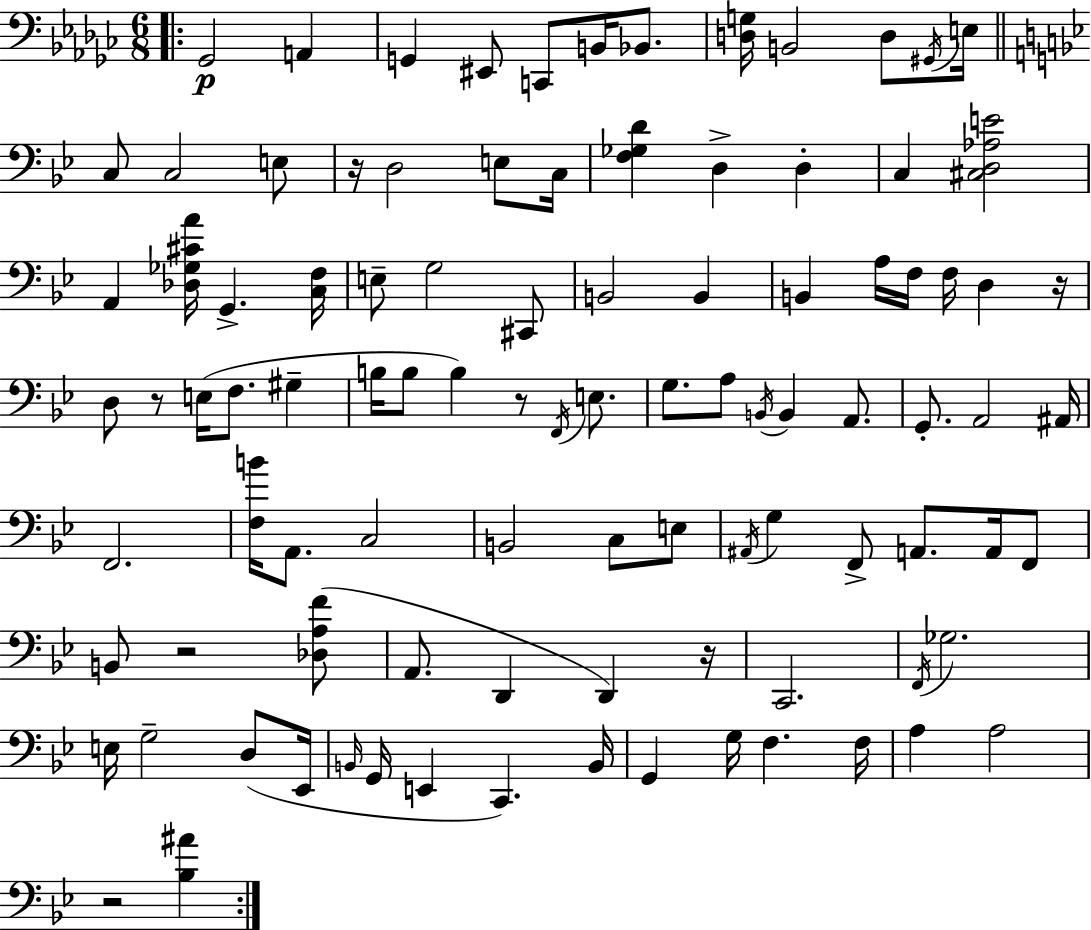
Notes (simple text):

Gb2/h A2/q G2/q E#2/e C2/e B2/s Bb2/e. [D3,G3]/s B2/h D3/e {G#2/s} E3/s C3/e C3/h E3/e R/s D3/h E3/e C3/s [F3,Gb3,D4]/q D3/q D3/q C3/q [C#3,D3,Ab3,E4]/h A2/q [Db3,Gb3,C#4,A4]/s G2/q. [C3,F3]/s E3/e G3/h C#2/e B2/h B2/q B2/q A3/s F3/s F3/s D3/q R/s D3/e R/e E3/s F3/e. G#3/q B3/s B3/e B3/q R/e {F2/s} E3/e. G3/e. A3/e {B2/s} B2/q A2/e. G2/e. A2/h A#2/s F2/h. [F3,B4]/s A2/e. C3/h B2/h C3/e E3/e {A#2/s} G3/q F2/e A2/e. A2/s F2/e B2/e R/h [Db3,A3,F4]/e A2/e. D2/q D2/q R/s C2/h. {F2/s} Gb3/h. E3/s G3/h D3/e Eb2/s {B2/s} G2/s E2/q C2/q. B2/s G2/q G3/s F3/q. F3/s A3/q A3/h R/h [Bb3,A#4]/q